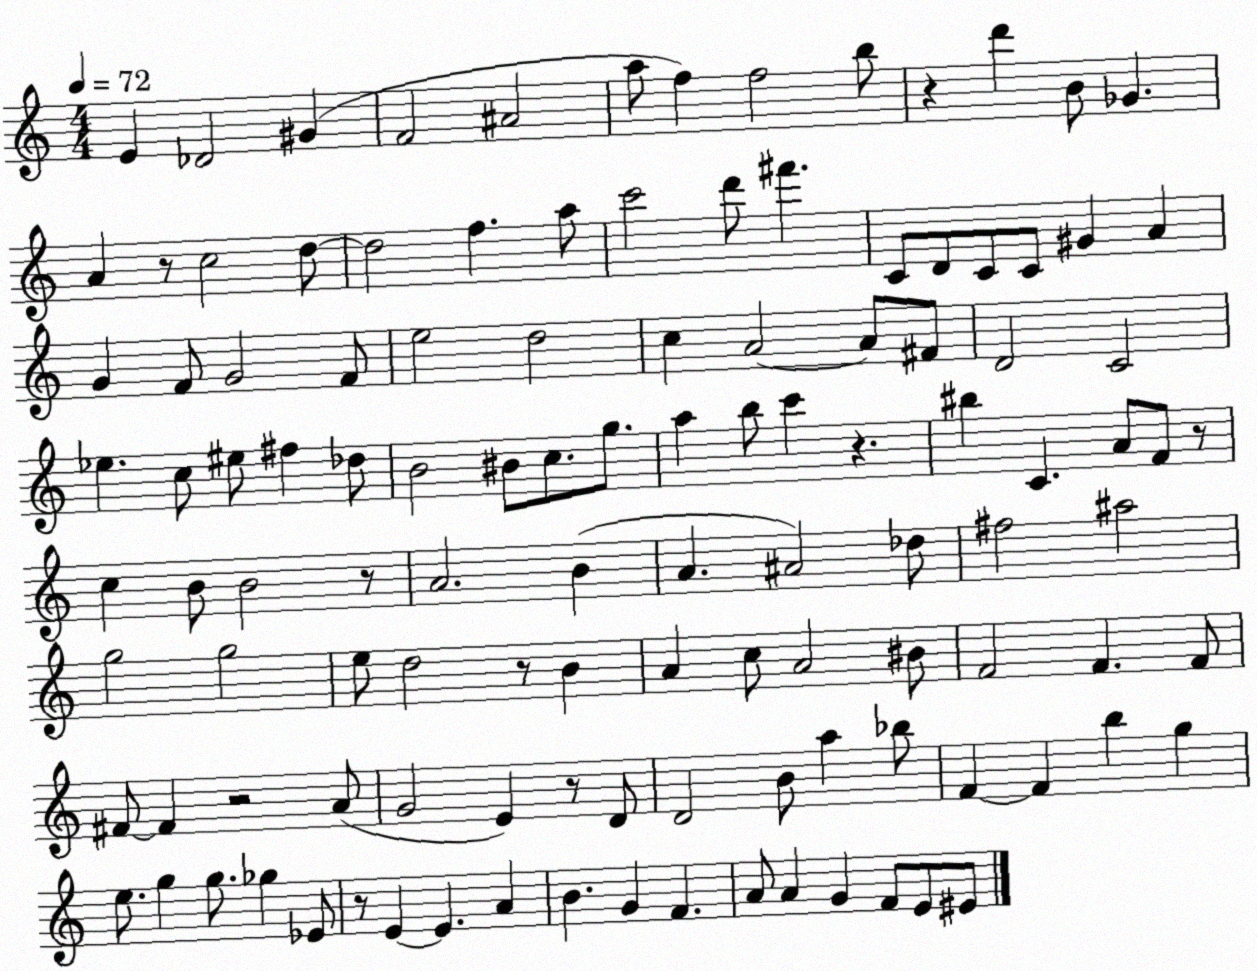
X:1
T:
M:4/4
L:1/8
Q:1/4=72
K:C
E2 _D4 (^G2 | F4 ^A4 | a f2) f4 b | z2 d'2 B _G3 |
A2 z c4 d- | d4 f3 a | c'4 d' ^f'3 | C D C C ^G2 A2 |
G2 F G4 F | e4 d4 | c2 A4- A ^F | D4 C4 |
_e3 c ^e ^f2 _d | B4 ^B c3/2 g3/2 | a2 b c'2 z3 | ^b2 C3 A F z |
c2 B B4 z | A6 (B2 | A3 ^A4) _d | ^f4 ^a4 |
g4 g4 | e d4 z B2 | A2 c A4 ^B | F4 F3 F |
^F- ^F2 z4 (A | G4 E2) z D | D4 B a2 _b | F2- F2 b2 g2 |
e3/2 g2 g3/2 _g2 _E | z E2- E3 A2 | B3 G2 F3 | A A2 G2 F E ^E |]